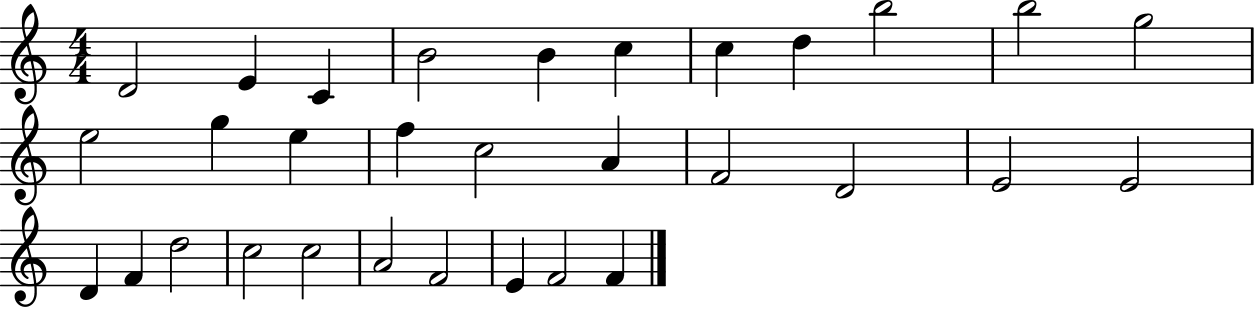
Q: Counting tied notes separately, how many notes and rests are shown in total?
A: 31